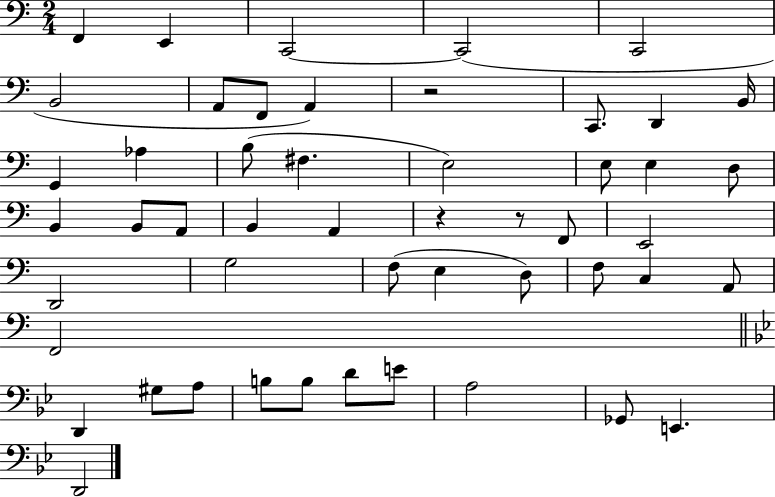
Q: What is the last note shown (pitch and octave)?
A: D2